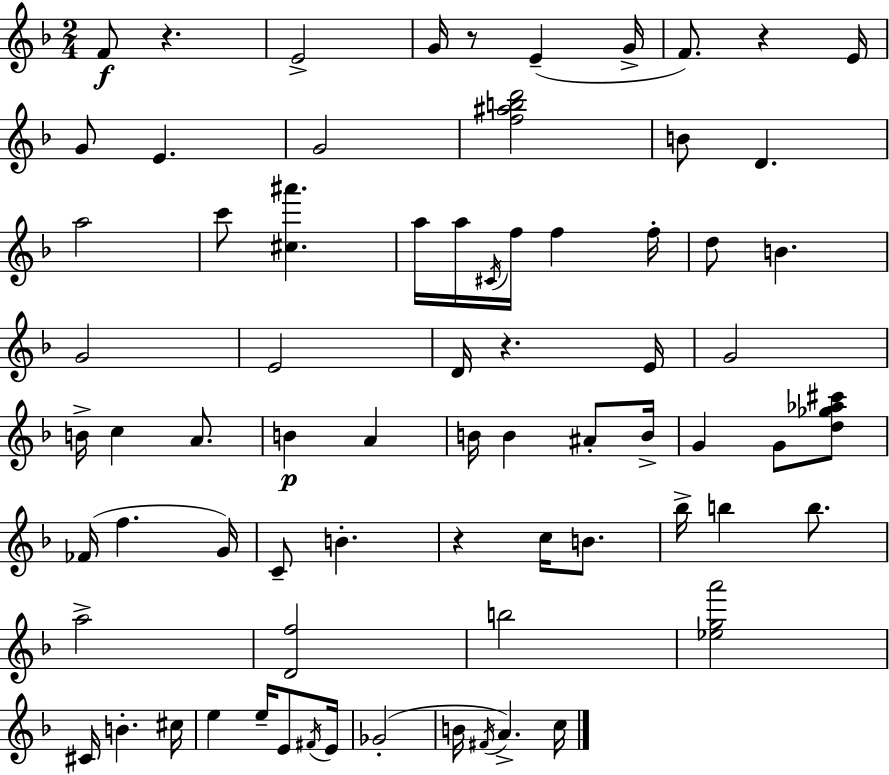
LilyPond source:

{
  \clef treble
  \numericTimeSignature
  \time 2/4
  \key f \major
  f'8\f r4. | e'2-> | g'16 r8 e'4--( g'16-> | f'8.) r4 e'16 | \break g'8 e'4. | g'2 | <f'' ais'' b'' d'''>2 | b'8 d'4. | \break a''2 | c'''8 <cis'' ais'''>4. | a''16 a''16 \acciaccatura { cis'16 } f''16 f''4 f''16-. | d''8 b'4. | \break g'2 | e'2 | d'16 r4. e'16 | g'2 | \break b'16-> c''4 a'8. | b'4\p a'4 | b'16 b'4 ais'8-. b'16-> | g'4 g'8 <d'' ges'' aes'' cis'''>8 | \break fes'16( f''4. g'16) | c'8-- b'4.-. | r4 c''16 b'8. | bes''16-> b''4 b''8. | \break a''2-> | <d' f''>2 | b''2 | <ees'' g'' a'''>2 | \break cis'16 b'4.-. cis''16 | e''4 e''16-- e'8 \acciaccatura { fis'16 } e'16 | ges'2-.( | b'16 \acciaccatura { fis'16 } a'4.->) c''16 | \break \bar "|."
}